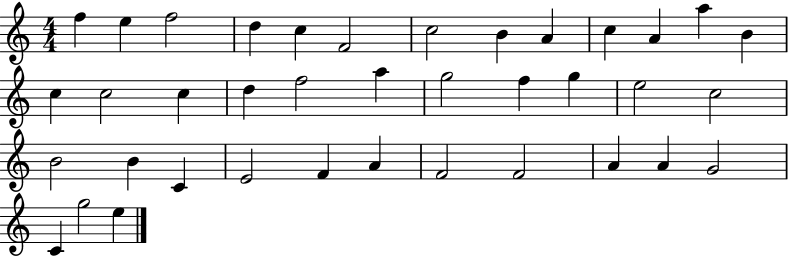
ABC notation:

X:1
T:
M:4/4
L:1/8
K:C
f2 e2 f4 | d2 c2 F4 | c4 B2 A2 | c2 A2 a2 B2 |
c2 c4 c2 | d2 f4 a2 | g4 f2 g2 | e4 c4 |
B4 B2 C2 | E4 F2 A2 | F4 F4 | A2 A2 G4 |
C2 g4 e2 |]